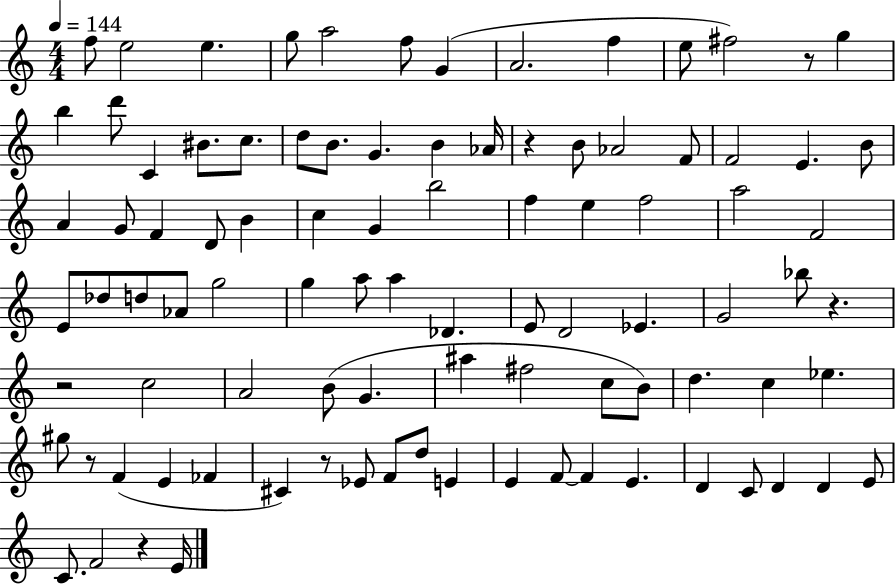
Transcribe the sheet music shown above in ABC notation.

X:1
T:
M:4/4
L:1/8
Q:1/4=144
K:C
f e4 e3 | g a4 f (G2 | A6 f2 | e ^f4) z g2 |
b2 d' C2 ^B3/2 c3/2 | d B3/2 G3 B2 _A/2 | z2 B _A4 F | F4 E3 B |
A2 G F2 D B2 | c2 G2 b4 | f2 e2 f4 | a4 F4 |
E _d =d _A g4 | g2 a a2 _D3 | E D4 _E3 | G4 _b z3 |
z4 c4 | A4 (B G3 | ^a2 ^f4 c B) | d3 c2 _e3 |
^g z (F2 E2 _F2 | ^C2) z _E F d =E2 | E2 F- F2 E3 | D2 C D2 D2 E |
C3/2 F4 z2 E/2 |]